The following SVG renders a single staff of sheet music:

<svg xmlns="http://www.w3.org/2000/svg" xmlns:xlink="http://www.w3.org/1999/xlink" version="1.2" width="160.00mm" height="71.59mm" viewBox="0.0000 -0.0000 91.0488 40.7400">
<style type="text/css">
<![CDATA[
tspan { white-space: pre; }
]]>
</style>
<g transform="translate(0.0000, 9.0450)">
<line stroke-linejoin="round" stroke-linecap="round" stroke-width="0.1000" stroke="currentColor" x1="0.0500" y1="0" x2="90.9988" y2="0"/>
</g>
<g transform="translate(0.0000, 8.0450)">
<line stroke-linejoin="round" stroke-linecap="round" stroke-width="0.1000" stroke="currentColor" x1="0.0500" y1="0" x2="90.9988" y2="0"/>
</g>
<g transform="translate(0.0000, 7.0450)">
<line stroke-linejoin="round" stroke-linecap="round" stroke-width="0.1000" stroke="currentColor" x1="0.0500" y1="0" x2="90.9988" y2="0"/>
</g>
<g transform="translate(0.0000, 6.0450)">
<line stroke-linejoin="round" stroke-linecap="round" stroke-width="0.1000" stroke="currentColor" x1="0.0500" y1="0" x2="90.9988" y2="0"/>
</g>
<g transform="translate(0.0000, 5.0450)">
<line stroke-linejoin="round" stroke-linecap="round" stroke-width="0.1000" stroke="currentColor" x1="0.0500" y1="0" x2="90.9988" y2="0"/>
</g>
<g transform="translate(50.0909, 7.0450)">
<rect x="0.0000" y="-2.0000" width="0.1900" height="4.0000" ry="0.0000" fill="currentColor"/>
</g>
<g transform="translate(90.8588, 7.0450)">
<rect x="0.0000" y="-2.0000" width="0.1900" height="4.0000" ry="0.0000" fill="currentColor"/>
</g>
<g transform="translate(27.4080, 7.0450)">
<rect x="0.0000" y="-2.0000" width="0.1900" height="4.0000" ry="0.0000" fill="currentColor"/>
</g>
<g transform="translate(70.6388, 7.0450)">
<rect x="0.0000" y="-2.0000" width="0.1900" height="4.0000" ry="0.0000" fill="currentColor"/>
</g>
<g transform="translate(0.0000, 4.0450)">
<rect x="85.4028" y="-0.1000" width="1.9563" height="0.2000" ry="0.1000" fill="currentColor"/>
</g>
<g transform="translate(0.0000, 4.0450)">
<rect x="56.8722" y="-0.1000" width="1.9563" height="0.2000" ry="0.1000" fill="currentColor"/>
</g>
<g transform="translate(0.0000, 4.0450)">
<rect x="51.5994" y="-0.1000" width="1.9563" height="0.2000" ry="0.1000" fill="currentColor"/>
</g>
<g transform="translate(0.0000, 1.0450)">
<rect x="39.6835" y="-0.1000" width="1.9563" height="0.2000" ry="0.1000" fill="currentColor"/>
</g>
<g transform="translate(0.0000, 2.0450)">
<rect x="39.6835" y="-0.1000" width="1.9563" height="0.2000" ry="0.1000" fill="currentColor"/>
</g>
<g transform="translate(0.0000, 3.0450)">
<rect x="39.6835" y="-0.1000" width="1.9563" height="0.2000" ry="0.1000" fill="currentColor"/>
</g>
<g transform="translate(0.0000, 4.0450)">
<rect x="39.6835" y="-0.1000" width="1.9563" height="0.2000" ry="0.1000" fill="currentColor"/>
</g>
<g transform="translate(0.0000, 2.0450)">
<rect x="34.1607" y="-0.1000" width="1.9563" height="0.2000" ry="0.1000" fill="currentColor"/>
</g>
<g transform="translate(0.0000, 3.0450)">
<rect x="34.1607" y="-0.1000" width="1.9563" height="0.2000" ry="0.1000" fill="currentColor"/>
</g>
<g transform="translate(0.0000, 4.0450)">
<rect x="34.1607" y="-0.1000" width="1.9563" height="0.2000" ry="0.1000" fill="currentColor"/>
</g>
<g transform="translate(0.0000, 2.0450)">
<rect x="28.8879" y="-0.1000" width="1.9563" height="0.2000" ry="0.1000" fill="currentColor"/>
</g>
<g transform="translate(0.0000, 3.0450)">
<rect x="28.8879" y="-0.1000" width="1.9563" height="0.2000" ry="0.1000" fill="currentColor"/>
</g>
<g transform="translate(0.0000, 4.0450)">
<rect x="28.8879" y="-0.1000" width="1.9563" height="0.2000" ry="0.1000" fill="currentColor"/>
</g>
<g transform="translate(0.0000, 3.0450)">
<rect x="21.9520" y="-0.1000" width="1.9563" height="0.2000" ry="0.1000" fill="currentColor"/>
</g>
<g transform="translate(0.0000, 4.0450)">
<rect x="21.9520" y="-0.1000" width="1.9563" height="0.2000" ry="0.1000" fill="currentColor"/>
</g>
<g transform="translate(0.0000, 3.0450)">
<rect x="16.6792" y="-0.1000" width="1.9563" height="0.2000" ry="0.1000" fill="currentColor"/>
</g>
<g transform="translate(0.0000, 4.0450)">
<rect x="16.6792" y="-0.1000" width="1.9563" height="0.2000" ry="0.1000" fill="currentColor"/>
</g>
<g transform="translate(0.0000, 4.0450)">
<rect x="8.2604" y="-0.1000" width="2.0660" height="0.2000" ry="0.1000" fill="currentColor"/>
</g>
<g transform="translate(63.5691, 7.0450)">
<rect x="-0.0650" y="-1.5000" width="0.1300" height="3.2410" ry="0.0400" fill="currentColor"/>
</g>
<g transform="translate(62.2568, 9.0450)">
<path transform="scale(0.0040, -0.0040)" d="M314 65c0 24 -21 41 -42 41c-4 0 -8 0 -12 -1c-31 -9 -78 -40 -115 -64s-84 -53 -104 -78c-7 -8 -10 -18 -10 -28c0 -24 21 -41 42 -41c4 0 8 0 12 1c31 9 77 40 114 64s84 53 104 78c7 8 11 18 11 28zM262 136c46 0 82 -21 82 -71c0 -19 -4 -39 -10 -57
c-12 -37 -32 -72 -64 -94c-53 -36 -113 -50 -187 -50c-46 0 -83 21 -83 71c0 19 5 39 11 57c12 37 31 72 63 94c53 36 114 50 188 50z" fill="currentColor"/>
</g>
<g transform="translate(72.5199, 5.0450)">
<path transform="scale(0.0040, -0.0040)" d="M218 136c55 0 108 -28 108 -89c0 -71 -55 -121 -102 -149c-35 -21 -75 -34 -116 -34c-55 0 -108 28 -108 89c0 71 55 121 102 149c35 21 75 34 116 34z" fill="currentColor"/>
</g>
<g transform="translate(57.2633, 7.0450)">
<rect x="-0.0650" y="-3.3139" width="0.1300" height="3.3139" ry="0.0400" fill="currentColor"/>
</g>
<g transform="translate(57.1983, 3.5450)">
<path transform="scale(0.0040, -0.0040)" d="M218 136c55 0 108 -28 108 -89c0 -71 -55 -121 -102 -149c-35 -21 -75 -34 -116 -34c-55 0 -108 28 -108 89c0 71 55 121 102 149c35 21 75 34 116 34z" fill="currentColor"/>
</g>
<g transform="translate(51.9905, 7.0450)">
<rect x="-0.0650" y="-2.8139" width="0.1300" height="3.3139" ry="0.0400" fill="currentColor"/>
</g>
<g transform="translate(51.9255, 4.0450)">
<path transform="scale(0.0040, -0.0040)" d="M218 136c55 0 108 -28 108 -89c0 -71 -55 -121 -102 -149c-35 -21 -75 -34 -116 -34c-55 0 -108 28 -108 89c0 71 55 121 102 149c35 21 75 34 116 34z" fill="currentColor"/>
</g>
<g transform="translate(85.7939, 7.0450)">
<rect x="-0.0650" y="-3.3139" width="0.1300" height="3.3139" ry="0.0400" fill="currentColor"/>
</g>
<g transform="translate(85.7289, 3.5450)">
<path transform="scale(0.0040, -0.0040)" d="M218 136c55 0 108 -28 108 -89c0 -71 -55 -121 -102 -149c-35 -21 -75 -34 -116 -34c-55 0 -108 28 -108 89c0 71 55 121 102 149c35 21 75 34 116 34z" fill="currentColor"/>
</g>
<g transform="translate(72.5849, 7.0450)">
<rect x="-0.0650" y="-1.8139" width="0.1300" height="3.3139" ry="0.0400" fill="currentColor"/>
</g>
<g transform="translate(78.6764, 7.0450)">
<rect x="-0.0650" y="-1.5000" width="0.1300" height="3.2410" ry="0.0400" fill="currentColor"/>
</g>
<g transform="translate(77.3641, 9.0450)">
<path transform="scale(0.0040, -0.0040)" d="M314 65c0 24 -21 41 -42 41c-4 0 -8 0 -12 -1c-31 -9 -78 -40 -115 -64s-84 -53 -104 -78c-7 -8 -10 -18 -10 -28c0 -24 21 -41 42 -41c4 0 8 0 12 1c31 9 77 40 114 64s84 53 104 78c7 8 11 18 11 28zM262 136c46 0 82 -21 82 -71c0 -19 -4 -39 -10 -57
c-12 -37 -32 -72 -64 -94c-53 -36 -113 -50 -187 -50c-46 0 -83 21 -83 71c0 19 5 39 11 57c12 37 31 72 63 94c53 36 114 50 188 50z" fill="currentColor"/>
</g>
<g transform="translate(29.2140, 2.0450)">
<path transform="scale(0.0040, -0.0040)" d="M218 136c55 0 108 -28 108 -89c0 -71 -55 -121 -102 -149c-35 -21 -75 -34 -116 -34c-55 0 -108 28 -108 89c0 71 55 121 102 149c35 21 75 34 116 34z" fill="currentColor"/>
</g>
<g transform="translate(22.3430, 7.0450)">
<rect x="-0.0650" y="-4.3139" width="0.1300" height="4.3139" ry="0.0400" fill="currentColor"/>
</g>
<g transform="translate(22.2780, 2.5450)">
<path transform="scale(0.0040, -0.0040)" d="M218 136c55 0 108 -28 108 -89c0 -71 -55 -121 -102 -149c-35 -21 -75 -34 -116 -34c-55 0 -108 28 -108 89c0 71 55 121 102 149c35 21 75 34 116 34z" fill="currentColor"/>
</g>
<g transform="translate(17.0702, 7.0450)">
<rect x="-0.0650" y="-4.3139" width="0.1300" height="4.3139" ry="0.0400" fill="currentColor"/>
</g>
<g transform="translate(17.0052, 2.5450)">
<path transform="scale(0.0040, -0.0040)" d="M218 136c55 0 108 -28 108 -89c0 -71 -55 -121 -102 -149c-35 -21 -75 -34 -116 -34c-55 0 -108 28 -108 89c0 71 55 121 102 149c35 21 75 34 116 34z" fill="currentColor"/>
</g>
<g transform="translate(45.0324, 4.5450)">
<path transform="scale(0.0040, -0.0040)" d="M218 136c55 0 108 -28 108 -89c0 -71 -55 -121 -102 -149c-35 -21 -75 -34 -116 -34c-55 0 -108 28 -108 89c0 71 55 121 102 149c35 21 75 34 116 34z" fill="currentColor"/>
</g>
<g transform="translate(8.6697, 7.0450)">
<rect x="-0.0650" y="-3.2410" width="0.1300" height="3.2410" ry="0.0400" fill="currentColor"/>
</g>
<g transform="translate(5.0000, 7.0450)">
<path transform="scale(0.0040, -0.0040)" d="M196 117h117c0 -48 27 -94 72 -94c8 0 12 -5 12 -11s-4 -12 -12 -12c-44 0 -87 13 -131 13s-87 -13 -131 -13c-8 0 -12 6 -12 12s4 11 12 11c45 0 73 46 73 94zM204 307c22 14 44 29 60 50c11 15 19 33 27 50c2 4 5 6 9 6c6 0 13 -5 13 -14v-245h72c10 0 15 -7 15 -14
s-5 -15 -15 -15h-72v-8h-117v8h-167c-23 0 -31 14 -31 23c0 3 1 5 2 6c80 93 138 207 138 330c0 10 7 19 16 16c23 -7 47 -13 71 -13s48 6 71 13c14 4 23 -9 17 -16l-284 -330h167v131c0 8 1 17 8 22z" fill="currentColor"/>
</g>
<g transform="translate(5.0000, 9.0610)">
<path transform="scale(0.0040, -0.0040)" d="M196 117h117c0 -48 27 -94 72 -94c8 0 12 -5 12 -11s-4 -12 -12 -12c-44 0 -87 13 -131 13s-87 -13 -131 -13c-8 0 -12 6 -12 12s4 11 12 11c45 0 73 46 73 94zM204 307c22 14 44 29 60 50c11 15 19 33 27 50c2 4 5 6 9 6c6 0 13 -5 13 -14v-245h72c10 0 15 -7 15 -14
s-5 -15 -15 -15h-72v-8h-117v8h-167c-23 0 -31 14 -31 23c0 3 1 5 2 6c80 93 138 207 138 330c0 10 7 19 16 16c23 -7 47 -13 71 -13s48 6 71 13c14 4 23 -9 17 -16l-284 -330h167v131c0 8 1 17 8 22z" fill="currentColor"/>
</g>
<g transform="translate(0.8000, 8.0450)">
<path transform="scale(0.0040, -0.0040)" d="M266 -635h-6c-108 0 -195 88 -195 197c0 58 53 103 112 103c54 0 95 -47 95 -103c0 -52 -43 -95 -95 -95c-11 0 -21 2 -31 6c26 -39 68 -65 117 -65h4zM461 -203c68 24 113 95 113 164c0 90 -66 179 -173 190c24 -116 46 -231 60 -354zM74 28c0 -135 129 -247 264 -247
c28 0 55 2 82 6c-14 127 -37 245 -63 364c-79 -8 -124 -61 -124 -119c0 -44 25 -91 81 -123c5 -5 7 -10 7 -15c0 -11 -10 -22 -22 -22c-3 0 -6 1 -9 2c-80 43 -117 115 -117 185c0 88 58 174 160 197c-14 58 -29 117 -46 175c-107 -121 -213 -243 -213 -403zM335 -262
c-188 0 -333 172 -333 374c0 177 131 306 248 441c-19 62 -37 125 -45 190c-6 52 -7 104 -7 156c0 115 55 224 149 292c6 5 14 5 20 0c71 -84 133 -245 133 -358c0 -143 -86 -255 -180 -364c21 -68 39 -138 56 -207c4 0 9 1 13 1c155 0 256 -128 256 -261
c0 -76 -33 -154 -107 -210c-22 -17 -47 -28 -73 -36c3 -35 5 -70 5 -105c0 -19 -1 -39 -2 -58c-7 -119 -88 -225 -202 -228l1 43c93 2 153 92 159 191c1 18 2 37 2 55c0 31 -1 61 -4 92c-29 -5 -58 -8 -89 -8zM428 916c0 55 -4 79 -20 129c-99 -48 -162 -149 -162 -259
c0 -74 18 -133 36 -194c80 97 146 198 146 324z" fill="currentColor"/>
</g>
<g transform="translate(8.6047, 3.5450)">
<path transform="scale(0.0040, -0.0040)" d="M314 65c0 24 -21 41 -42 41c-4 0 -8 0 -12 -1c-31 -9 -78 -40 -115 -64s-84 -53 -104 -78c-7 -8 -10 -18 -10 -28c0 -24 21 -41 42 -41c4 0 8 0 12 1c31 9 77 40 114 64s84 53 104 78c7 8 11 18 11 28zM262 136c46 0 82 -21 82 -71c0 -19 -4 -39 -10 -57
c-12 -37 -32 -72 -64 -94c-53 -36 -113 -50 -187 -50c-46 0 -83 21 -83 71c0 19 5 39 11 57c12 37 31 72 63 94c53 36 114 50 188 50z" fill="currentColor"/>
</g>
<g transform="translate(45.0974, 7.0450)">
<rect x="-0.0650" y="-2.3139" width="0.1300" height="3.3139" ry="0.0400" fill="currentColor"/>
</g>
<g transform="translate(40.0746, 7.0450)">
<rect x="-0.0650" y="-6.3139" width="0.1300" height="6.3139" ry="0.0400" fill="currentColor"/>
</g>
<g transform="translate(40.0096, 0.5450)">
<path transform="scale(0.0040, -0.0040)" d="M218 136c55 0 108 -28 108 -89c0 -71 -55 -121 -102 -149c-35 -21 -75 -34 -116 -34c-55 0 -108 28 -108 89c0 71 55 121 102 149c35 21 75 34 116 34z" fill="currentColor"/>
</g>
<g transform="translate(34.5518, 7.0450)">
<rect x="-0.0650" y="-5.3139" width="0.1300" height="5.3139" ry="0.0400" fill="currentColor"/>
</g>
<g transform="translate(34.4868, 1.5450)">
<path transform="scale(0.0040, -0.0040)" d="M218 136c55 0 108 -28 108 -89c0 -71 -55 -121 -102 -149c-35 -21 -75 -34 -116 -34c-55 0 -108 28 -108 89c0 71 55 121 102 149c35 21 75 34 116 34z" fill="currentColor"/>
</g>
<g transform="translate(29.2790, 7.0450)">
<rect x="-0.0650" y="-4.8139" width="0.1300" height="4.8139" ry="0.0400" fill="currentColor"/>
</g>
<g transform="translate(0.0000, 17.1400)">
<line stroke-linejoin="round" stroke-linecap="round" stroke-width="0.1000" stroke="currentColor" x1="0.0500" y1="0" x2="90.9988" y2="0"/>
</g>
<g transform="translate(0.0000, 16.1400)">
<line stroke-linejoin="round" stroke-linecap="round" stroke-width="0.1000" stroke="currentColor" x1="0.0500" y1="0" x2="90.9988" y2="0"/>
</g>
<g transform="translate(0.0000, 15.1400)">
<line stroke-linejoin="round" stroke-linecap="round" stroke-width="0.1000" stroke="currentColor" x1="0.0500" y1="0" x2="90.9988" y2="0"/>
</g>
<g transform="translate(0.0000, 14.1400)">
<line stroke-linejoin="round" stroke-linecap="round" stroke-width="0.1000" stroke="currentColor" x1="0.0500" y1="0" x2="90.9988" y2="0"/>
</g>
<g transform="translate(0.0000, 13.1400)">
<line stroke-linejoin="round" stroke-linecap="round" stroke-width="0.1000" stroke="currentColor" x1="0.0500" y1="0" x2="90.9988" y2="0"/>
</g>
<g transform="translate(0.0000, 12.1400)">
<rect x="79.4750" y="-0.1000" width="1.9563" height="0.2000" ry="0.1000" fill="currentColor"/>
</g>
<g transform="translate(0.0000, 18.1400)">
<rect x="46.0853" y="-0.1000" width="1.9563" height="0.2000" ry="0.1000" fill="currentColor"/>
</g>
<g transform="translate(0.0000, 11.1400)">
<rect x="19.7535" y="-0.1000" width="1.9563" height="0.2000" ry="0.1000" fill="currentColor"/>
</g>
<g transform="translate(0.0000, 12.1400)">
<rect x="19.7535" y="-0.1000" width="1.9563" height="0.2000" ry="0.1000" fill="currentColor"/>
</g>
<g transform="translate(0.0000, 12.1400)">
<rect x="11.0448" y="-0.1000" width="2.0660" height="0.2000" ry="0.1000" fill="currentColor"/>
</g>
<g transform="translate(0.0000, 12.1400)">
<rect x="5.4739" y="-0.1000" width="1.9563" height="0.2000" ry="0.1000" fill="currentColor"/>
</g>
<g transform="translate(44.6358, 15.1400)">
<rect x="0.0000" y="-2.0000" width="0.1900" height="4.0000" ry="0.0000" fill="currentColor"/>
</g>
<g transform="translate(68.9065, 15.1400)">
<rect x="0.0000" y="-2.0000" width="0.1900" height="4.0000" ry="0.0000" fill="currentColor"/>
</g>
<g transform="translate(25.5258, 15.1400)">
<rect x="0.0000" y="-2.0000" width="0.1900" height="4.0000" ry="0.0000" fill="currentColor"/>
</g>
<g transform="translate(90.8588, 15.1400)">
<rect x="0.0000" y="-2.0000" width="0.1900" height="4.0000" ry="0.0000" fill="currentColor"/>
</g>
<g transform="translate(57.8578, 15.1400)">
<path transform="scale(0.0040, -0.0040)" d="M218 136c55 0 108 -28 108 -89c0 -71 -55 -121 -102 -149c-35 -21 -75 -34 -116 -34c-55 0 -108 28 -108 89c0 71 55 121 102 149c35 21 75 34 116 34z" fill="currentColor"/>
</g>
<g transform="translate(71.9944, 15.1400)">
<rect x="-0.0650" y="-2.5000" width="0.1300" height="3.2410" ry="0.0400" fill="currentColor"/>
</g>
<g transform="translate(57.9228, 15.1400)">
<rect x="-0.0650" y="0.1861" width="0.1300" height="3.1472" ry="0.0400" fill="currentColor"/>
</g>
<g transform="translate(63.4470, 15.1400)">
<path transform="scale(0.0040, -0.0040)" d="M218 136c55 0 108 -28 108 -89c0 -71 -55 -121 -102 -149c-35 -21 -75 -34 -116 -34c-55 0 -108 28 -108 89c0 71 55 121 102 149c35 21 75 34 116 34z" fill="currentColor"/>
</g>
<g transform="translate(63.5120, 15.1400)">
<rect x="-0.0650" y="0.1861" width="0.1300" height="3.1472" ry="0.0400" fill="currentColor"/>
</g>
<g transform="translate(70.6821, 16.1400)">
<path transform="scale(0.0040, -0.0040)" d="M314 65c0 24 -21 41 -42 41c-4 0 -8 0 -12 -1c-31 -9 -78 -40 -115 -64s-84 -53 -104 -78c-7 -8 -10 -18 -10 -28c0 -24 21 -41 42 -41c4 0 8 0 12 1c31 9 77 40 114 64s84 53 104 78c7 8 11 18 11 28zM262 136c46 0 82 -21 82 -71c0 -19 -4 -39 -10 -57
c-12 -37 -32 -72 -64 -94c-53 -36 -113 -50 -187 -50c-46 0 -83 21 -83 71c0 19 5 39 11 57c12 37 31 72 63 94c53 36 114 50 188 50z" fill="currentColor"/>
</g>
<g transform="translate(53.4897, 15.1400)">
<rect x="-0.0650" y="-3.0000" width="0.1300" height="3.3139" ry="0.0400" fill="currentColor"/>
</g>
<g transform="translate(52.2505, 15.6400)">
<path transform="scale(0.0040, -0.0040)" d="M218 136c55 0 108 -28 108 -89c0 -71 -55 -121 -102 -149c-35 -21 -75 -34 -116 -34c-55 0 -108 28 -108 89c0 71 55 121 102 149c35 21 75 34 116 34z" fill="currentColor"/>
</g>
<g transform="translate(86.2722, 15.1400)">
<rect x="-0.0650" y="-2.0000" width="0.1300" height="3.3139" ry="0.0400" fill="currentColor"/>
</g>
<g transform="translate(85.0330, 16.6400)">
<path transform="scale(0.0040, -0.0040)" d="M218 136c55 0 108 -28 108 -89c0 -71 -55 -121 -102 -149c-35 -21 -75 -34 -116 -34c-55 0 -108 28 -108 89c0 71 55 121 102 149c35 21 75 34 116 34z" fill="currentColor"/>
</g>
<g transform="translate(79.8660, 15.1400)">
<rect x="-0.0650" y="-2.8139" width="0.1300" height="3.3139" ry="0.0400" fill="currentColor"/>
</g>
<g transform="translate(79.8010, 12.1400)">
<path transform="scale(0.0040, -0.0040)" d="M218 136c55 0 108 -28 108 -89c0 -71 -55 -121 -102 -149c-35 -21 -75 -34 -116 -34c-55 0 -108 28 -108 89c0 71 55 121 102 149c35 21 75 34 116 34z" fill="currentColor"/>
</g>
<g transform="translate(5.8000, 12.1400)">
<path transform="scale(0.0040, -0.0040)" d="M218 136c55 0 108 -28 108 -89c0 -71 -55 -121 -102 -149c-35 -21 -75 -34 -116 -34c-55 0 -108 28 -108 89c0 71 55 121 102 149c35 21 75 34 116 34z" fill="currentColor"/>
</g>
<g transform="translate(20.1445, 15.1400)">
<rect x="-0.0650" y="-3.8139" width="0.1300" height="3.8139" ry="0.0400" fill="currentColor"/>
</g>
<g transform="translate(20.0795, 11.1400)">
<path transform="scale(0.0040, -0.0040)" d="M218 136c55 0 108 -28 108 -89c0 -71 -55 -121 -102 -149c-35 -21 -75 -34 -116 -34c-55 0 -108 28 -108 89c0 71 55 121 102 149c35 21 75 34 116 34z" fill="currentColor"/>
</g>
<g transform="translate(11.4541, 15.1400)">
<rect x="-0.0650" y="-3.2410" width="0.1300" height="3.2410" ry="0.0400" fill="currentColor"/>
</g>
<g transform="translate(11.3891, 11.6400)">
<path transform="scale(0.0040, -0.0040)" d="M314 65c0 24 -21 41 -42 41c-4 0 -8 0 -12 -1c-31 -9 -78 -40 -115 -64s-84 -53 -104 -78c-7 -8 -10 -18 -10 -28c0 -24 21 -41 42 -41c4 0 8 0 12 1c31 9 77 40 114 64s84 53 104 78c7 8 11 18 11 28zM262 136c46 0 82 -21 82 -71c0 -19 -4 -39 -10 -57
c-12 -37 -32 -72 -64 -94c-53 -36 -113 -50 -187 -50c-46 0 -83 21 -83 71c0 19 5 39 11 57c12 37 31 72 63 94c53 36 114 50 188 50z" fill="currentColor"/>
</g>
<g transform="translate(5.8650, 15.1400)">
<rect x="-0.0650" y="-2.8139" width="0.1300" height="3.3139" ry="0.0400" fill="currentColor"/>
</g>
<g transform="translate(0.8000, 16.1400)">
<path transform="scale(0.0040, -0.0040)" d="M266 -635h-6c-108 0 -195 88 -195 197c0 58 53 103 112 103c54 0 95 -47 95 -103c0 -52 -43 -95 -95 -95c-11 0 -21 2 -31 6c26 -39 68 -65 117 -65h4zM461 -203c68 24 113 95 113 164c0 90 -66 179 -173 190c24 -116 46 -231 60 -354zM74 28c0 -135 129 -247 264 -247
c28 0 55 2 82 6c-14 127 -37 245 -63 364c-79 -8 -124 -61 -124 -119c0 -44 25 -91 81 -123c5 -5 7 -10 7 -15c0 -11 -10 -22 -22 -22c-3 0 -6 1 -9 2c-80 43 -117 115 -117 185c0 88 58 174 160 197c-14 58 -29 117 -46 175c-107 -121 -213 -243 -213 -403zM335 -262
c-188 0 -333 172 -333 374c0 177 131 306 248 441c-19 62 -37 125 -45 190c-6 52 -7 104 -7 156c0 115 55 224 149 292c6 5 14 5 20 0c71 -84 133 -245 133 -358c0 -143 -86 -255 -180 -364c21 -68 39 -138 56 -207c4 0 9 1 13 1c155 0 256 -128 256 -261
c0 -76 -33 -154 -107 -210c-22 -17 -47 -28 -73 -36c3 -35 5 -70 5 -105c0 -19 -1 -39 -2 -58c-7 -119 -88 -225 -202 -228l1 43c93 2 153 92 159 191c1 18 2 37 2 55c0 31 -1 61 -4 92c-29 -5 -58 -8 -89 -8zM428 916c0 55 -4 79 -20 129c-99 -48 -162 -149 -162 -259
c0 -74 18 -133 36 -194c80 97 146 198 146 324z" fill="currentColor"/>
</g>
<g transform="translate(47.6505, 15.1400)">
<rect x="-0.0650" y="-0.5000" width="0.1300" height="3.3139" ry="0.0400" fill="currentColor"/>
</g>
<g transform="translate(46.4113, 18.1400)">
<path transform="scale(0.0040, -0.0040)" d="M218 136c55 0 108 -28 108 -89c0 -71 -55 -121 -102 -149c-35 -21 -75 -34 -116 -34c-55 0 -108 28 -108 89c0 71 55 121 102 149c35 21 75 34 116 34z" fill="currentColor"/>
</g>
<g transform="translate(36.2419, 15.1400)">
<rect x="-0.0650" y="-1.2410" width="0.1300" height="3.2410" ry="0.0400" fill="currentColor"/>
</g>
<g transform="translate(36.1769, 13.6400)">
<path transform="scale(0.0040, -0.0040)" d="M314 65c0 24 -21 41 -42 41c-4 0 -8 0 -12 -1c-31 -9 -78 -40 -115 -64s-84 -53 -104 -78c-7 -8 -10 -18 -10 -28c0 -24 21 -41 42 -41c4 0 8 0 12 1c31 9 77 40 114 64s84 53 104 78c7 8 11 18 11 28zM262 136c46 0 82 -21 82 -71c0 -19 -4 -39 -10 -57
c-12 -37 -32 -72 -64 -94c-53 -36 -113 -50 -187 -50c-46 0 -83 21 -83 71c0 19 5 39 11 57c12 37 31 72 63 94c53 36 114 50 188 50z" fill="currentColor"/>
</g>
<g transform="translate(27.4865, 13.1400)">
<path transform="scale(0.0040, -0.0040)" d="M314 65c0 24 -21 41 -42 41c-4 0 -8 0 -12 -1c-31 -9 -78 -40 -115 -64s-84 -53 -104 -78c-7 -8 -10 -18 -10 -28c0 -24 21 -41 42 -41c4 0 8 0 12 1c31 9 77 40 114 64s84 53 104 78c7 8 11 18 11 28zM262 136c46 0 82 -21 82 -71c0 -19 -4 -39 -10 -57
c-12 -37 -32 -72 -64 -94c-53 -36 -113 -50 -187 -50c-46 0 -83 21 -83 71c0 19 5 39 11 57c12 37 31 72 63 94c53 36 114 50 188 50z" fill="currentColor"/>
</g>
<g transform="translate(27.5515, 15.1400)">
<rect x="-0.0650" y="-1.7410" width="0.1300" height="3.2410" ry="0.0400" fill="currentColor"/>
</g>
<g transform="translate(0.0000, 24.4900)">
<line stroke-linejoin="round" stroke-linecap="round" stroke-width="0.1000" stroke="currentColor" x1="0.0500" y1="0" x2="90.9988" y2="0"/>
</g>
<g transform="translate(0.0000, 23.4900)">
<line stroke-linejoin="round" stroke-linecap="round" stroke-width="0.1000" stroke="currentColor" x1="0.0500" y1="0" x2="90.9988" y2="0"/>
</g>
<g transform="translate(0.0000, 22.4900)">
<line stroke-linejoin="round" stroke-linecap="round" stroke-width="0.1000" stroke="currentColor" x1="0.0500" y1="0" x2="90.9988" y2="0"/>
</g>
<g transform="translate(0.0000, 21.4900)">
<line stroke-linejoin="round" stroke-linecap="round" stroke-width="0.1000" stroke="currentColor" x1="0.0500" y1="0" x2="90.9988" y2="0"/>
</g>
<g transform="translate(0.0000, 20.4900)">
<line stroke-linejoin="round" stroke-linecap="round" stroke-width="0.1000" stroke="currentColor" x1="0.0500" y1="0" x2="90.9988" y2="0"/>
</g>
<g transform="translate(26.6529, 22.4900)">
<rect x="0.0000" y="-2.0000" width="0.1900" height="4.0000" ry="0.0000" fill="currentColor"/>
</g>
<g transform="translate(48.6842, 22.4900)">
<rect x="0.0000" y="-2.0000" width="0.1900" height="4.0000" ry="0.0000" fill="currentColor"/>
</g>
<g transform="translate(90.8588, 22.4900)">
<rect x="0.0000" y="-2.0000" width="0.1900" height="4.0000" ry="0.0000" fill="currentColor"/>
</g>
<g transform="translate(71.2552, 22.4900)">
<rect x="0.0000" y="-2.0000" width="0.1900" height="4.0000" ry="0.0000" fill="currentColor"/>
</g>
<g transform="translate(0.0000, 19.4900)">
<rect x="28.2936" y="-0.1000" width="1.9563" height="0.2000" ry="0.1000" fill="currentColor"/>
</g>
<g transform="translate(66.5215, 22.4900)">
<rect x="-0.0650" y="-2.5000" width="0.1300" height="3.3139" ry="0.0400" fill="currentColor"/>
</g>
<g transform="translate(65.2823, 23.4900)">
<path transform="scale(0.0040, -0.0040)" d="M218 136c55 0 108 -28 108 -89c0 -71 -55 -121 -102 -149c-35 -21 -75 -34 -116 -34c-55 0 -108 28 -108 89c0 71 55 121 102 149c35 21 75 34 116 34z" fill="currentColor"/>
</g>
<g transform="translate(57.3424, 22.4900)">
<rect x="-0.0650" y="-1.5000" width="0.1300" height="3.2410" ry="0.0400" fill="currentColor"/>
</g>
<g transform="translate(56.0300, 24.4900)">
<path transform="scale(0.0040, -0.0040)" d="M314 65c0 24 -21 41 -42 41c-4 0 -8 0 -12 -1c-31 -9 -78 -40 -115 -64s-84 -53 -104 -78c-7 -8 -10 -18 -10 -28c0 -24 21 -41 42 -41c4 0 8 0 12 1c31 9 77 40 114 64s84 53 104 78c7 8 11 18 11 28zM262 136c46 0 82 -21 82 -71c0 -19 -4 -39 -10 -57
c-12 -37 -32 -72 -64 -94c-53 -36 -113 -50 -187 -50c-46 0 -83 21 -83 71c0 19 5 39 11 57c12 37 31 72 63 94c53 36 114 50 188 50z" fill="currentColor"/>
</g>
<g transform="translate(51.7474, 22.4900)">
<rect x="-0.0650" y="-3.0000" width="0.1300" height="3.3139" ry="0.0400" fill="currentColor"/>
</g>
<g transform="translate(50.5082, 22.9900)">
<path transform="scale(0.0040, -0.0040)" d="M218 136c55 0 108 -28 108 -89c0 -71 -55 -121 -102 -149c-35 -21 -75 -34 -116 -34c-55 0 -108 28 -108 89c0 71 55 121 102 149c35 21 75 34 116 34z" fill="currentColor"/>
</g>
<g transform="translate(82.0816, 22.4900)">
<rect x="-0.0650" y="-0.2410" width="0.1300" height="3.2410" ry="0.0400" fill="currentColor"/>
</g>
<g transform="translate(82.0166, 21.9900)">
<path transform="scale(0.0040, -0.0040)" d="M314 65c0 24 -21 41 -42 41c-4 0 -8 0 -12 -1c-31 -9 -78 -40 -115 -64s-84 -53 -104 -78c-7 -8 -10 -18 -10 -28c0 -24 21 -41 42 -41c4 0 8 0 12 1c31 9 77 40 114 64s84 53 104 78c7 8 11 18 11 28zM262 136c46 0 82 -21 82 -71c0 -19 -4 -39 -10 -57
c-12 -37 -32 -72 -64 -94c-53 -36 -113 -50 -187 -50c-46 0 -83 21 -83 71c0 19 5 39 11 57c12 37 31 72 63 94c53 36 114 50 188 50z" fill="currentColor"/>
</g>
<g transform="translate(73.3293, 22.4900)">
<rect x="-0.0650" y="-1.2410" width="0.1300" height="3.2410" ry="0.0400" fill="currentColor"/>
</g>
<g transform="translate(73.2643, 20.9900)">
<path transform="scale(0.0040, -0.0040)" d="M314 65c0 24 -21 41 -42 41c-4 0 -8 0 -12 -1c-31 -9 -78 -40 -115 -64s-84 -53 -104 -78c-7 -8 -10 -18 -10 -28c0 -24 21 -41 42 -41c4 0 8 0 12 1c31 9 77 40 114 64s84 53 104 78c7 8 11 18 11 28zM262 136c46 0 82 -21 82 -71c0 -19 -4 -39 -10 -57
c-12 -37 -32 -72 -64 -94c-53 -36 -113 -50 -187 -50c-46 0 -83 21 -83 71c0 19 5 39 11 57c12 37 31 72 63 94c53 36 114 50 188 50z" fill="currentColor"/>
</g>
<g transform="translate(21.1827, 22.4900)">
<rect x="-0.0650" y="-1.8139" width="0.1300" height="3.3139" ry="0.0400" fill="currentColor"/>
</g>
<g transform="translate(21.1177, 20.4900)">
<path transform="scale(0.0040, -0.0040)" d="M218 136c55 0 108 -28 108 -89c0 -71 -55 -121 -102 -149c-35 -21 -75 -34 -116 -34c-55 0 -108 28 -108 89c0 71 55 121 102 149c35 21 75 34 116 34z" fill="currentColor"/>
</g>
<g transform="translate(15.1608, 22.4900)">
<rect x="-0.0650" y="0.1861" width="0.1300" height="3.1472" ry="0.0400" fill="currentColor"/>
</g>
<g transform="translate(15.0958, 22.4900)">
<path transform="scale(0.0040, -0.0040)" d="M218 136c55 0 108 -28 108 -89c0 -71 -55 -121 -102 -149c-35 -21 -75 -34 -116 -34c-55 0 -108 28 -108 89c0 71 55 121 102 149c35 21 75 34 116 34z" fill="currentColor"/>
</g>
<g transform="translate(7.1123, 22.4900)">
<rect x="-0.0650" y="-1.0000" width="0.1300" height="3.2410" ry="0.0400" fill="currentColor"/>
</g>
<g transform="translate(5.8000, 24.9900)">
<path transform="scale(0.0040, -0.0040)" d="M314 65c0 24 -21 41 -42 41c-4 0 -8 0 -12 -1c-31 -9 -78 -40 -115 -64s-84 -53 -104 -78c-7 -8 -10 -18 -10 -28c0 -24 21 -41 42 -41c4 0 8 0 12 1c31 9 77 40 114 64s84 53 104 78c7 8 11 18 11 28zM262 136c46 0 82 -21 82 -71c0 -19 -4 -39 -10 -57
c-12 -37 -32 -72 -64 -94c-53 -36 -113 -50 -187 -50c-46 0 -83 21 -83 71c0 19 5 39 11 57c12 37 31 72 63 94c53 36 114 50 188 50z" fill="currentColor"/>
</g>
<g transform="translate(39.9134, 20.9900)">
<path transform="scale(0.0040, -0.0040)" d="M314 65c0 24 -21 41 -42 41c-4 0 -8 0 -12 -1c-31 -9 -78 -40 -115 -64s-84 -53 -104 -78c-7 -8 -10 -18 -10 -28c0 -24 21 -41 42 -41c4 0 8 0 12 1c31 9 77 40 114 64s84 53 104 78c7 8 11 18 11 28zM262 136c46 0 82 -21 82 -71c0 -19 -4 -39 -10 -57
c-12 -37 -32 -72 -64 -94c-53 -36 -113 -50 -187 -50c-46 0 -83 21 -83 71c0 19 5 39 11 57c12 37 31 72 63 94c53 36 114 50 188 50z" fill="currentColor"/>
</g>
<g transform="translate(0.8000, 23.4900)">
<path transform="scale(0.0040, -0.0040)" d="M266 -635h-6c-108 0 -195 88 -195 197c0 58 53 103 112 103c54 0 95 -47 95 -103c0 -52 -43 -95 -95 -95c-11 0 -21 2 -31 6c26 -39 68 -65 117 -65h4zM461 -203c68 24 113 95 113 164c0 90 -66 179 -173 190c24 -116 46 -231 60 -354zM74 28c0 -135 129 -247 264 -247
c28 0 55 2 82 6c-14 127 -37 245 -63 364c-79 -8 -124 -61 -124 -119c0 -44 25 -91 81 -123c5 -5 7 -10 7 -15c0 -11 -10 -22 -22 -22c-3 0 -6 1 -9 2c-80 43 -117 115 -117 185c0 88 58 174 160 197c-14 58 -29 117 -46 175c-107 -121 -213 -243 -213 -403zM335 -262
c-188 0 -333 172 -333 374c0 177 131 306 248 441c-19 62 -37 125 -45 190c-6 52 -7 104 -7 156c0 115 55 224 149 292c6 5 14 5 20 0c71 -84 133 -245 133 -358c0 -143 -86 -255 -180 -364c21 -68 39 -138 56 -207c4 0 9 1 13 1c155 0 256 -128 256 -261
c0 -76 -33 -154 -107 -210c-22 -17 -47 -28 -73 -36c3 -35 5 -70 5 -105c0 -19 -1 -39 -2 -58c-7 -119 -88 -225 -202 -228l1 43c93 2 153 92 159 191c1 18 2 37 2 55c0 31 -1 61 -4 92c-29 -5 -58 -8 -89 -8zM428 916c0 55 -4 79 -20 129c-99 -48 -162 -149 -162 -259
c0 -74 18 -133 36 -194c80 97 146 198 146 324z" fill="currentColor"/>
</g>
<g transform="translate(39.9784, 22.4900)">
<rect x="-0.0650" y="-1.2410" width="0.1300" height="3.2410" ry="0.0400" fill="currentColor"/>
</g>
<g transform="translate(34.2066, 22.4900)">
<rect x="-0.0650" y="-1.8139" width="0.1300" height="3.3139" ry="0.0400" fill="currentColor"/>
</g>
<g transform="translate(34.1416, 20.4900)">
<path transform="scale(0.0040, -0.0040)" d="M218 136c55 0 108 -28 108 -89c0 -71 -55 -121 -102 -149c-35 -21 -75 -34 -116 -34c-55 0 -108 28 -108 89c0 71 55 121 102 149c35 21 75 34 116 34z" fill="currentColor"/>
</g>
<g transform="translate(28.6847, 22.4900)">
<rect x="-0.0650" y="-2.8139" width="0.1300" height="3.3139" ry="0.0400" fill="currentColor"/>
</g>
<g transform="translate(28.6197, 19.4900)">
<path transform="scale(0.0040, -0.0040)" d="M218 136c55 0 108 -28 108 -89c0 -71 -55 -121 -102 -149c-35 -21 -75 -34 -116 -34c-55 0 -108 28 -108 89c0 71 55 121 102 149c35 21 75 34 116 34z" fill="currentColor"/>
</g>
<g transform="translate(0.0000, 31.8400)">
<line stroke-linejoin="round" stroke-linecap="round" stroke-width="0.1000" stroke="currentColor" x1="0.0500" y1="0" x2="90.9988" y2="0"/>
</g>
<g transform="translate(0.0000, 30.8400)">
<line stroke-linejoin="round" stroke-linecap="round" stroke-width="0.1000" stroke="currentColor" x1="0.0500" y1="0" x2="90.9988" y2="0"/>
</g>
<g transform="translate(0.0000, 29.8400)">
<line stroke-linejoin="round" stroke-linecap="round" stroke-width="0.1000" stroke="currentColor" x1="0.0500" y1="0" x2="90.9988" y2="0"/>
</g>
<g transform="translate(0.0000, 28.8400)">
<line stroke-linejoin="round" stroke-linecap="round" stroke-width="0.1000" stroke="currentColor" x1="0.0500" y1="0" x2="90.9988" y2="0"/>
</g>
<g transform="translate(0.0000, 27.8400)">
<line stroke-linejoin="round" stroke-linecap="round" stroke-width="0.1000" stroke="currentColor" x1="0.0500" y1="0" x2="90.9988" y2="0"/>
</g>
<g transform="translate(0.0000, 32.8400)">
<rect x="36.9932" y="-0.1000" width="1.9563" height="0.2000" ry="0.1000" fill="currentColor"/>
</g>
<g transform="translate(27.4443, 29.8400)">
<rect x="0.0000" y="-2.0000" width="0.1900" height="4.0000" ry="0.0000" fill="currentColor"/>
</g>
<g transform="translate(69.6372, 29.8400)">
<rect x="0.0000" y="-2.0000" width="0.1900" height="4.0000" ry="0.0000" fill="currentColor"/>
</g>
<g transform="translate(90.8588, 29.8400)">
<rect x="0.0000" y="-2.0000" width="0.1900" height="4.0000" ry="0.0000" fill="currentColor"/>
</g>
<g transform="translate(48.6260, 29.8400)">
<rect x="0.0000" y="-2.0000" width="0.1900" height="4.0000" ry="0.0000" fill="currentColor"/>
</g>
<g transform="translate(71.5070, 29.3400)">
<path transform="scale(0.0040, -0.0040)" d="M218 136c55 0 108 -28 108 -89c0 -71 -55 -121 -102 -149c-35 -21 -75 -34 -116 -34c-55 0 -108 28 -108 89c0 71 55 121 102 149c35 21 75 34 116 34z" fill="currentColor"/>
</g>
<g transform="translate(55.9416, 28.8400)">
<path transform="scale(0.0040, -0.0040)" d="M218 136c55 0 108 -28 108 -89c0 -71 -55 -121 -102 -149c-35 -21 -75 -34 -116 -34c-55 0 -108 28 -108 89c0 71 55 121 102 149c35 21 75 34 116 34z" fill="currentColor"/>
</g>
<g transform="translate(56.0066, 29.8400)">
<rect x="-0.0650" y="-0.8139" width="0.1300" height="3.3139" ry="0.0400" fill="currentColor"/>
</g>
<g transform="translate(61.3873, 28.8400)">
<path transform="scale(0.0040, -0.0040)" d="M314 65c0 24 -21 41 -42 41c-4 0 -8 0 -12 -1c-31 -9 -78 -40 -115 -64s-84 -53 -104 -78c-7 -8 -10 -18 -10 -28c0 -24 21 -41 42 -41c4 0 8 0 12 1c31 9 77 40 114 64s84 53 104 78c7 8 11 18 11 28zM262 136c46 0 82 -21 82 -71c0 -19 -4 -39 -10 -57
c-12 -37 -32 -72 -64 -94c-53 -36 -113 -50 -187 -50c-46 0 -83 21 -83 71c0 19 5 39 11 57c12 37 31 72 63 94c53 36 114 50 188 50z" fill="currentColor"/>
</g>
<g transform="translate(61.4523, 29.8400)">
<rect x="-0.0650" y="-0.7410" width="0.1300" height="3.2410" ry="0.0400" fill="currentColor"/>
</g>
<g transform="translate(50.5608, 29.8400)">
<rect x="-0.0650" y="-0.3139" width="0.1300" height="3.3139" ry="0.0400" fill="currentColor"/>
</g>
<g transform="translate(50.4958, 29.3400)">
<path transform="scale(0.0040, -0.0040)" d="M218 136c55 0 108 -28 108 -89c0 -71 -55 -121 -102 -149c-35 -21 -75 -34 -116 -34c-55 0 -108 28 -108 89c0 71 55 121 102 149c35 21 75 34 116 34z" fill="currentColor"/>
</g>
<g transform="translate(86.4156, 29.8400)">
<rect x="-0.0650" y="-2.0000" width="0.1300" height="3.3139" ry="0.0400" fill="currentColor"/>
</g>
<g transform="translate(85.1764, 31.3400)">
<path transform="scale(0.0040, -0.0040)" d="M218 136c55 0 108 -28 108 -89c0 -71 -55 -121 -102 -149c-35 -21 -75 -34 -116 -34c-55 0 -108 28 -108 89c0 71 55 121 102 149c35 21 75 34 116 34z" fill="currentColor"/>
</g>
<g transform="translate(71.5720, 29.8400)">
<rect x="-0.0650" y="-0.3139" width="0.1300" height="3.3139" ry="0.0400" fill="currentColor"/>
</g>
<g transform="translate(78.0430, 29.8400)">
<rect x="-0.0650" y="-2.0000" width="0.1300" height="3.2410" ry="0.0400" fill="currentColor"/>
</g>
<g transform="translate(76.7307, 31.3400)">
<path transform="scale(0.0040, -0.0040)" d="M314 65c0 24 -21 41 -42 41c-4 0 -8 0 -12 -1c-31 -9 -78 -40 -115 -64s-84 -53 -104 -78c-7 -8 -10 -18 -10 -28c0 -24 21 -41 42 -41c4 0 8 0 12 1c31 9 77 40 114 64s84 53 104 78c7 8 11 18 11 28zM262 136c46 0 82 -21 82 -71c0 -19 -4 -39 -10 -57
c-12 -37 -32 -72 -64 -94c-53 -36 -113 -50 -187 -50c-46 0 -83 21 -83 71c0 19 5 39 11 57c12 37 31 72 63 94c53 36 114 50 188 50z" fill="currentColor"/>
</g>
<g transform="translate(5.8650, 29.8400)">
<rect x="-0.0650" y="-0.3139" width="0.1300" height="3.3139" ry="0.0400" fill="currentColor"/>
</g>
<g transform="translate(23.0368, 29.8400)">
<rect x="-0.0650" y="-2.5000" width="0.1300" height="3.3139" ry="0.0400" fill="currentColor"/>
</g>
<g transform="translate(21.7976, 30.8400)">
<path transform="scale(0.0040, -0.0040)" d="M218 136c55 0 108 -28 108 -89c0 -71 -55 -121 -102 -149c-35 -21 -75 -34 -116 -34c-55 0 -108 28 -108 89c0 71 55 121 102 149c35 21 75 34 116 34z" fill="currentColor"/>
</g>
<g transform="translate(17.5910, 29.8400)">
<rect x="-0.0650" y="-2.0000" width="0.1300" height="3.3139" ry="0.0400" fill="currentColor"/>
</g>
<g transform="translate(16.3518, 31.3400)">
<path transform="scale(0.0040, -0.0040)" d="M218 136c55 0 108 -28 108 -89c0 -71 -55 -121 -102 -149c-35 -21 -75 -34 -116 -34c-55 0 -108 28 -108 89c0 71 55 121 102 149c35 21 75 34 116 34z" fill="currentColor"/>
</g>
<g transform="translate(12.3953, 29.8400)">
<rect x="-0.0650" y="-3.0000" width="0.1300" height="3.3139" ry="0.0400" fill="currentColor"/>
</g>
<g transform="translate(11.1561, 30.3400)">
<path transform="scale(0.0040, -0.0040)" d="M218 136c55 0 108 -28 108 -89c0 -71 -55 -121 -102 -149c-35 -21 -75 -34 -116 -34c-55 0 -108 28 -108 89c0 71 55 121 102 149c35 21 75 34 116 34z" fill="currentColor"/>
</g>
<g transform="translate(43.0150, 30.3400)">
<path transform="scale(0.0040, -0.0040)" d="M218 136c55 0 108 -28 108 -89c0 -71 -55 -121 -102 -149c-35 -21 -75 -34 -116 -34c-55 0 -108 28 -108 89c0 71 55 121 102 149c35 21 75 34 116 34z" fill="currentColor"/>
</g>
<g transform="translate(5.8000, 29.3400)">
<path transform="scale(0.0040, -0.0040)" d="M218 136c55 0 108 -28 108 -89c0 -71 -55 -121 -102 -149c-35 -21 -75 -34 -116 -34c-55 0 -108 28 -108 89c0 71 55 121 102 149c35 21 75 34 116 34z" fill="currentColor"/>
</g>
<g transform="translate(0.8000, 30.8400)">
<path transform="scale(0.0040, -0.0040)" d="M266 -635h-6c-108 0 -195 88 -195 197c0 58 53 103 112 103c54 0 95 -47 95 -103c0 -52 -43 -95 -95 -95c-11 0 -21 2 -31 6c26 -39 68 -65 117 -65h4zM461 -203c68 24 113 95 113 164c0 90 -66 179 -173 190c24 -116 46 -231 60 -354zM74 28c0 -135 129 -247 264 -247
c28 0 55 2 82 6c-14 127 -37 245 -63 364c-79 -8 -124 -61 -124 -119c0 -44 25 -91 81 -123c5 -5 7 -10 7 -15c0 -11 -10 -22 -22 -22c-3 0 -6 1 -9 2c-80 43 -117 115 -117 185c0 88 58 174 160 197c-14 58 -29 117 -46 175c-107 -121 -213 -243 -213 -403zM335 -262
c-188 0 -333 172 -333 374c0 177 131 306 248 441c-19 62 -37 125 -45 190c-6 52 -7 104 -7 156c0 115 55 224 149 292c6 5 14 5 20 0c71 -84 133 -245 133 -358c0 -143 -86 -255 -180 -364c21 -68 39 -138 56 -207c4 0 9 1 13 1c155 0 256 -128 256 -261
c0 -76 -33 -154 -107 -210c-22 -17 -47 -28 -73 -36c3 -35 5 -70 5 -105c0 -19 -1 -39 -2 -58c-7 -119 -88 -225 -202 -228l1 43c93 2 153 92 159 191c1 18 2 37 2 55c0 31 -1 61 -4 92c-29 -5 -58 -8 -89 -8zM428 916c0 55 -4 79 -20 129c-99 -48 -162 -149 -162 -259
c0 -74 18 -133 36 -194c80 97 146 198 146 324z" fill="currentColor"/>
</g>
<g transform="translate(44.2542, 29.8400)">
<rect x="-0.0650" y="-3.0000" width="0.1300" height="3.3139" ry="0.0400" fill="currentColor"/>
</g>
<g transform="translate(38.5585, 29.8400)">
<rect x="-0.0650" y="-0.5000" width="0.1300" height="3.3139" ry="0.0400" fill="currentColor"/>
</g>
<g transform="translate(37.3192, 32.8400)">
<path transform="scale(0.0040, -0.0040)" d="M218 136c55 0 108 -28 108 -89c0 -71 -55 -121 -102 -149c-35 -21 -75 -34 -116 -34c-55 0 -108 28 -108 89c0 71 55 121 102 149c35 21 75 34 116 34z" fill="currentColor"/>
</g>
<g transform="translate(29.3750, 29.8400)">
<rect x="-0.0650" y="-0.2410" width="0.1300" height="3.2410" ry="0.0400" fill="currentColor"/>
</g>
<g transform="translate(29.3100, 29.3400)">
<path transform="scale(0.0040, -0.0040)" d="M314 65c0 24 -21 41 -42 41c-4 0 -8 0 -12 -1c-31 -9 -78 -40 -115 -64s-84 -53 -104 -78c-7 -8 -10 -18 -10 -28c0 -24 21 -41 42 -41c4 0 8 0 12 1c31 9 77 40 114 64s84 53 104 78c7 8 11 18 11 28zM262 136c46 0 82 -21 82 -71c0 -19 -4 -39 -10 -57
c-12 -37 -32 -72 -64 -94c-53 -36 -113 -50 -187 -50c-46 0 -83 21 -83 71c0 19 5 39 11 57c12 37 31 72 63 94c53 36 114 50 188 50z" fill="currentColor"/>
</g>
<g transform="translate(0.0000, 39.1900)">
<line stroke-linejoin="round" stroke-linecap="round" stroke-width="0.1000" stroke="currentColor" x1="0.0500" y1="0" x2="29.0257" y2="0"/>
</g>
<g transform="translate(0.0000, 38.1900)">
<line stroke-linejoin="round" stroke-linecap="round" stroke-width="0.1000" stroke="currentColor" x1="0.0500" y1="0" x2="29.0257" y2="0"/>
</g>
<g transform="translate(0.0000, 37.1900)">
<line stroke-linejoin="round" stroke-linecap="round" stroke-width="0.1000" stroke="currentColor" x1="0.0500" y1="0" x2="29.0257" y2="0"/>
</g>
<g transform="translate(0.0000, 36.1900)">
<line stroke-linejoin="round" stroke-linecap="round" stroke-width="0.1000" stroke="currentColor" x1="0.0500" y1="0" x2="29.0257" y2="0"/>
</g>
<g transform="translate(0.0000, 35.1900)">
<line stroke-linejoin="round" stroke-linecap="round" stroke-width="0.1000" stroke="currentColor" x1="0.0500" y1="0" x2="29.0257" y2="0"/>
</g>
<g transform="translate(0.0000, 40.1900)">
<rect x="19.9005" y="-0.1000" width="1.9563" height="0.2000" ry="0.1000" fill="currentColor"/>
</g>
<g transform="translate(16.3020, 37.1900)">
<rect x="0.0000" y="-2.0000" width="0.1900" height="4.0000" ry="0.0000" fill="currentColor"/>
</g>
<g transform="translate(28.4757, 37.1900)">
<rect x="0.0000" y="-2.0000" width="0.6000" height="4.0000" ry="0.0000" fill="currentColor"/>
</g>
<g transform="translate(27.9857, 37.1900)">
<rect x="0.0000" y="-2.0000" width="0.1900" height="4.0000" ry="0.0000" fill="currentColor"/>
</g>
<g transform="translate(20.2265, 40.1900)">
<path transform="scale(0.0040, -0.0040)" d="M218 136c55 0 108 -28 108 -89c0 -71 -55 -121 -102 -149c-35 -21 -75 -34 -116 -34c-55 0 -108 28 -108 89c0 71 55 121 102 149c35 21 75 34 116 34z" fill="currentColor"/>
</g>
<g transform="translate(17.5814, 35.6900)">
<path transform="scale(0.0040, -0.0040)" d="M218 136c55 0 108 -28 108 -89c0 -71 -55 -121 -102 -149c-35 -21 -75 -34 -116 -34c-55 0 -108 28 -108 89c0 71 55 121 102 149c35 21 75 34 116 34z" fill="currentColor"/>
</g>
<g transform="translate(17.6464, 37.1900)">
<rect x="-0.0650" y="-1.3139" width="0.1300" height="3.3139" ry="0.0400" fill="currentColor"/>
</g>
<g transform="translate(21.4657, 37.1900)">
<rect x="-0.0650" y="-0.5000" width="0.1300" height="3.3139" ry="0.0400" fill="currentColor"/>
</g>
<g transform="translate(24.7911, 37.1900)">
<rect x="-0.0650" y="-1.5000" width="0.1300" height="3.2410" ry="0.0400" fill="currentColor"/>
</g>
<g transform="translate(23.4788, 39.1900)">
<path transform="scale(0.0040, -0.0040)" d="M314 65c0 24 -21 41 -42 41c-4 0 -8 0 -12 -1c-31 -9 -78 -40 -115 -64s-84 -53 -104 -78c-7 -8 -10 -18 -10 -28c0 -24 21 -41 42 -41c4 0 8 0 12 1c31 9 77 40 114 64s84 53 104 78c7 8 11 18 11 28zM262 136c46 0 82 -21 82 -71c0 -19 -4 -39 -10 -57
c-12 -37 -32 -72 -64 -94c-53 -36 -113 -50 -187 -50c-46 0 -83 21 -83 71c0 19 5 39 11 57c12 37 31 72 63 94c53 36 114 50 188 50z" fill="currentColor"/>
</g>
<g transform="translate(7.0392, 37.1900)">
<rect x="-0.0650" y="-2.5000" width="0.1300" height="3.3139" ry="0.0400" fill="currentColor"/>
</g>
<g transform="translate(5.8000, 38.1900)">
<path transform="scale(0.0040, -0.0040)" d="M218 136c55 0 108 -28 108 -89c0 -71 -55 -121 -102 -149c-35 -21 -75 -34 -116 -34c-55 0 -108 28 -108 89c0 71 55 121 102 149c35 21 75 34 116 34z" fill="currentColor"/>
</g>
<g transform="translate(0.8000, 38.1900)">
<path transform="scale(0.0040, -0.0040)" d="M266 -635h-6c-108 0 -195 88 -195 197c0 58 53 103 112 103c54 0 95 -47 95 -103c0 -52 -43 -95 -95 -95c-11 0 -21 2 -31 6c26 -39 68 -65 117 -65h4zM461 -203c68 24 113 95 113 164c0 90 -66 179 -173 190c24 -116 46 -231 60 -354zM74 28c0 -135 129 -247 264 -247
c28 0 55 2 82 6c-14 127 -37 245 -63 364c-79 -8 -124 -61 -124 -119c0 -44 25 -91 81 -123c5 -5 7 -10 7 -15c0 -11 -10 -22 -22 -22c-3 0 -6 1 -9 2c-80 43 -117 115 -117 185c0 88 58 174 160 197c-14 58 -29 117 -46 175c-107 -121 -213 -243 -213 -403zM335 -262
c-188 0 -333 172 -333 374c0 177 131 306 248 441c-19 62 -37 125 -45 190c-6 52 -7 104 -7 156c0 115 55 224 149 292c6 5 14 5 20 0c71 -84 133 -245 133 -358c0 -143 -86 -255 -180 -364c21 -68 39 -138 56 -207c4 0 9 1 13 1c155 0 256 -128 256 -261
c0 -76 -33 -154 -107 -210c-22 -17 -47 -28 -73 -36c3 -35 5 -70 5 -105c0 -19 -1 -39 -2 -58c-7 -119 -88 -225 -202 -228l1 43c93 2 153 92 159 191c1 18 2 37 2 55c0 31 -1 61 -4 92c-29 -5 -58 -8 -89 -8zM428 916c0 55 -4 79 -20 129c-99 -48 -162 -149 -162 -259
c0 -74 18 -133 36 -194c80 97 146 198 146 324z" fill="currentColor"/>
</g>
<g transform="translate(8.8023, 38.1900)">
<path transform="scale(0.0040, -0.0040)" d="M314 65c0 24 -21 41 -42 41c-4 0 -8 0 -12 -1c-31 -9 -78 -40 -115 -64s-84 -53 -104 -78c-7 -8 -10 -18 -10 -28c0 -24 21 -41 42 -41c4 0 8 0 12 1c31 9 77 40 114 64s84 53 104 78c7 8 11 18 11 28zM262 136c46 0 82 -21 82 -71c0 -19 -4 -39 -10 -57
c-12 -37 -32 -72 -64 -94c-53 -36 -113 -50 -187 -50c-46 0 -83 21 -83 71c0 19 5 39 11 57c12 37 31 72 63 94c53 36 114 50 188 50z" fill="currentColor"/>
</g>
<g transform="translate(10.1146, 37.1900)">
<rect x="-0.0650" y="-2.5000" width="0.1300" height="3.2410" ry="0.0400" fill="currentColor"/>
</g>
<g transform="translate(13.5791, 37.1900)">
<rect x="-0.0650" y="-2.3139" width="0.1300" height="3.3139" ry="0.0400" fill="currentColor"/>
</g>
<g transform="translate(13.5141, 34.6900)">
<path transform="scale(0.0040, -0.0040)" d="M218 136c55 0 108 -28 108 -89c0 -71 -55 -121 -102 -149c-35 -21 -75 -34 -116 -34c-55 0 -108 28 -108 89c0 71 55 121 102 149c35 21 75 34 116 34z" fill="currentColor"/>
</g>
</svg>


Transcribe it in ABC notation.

X:1
T:
M:4/4
L:1/8
K:C
b4 d'2 d'2 | e'2 f'2 a'2 g2 | a2 b2 E4 | f2 E4 b2 |
a2 b4 c'2 | f4 e4 | C2 A2 B2 B2 | G4 a2 F2 |
D4 B2 f2 | a2 f2 e4 | A2 E4 G2 | e4 c4 |
c2 A2 F2 G2 | c4 C2 A2 | c2 d2 d4 | c2 F4 F2 |
G2 G4 g2 | e2 C2 E4 |]